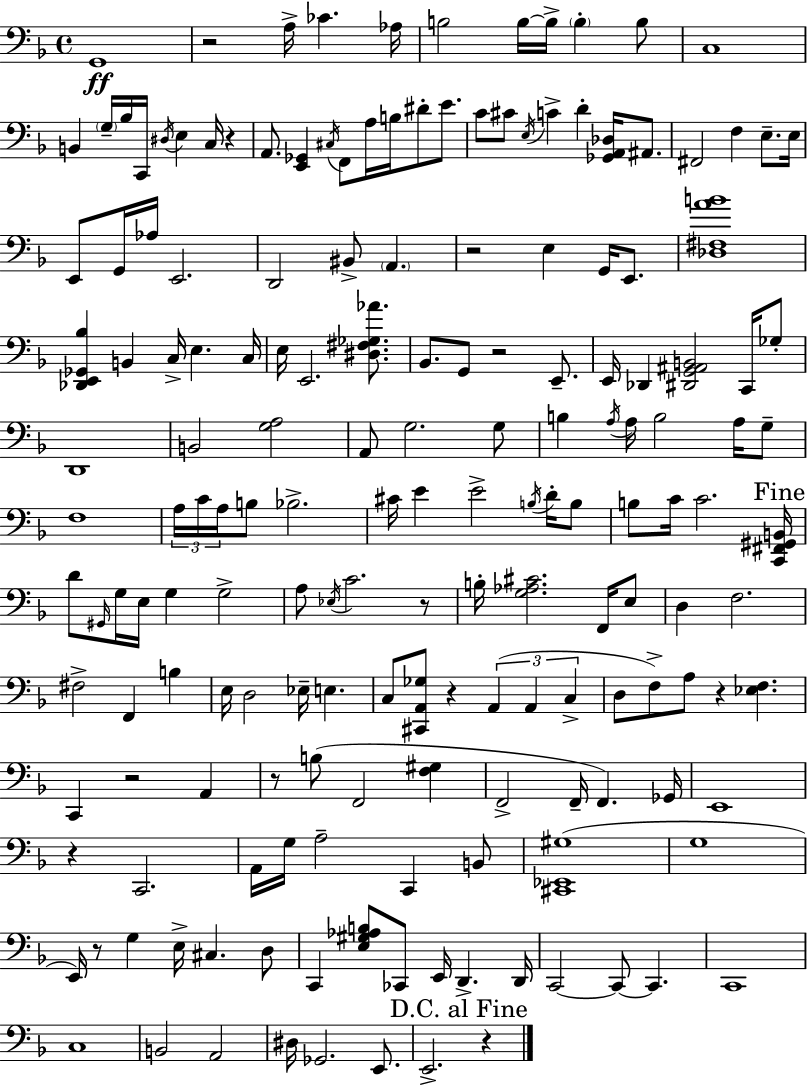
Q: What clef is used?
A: bass